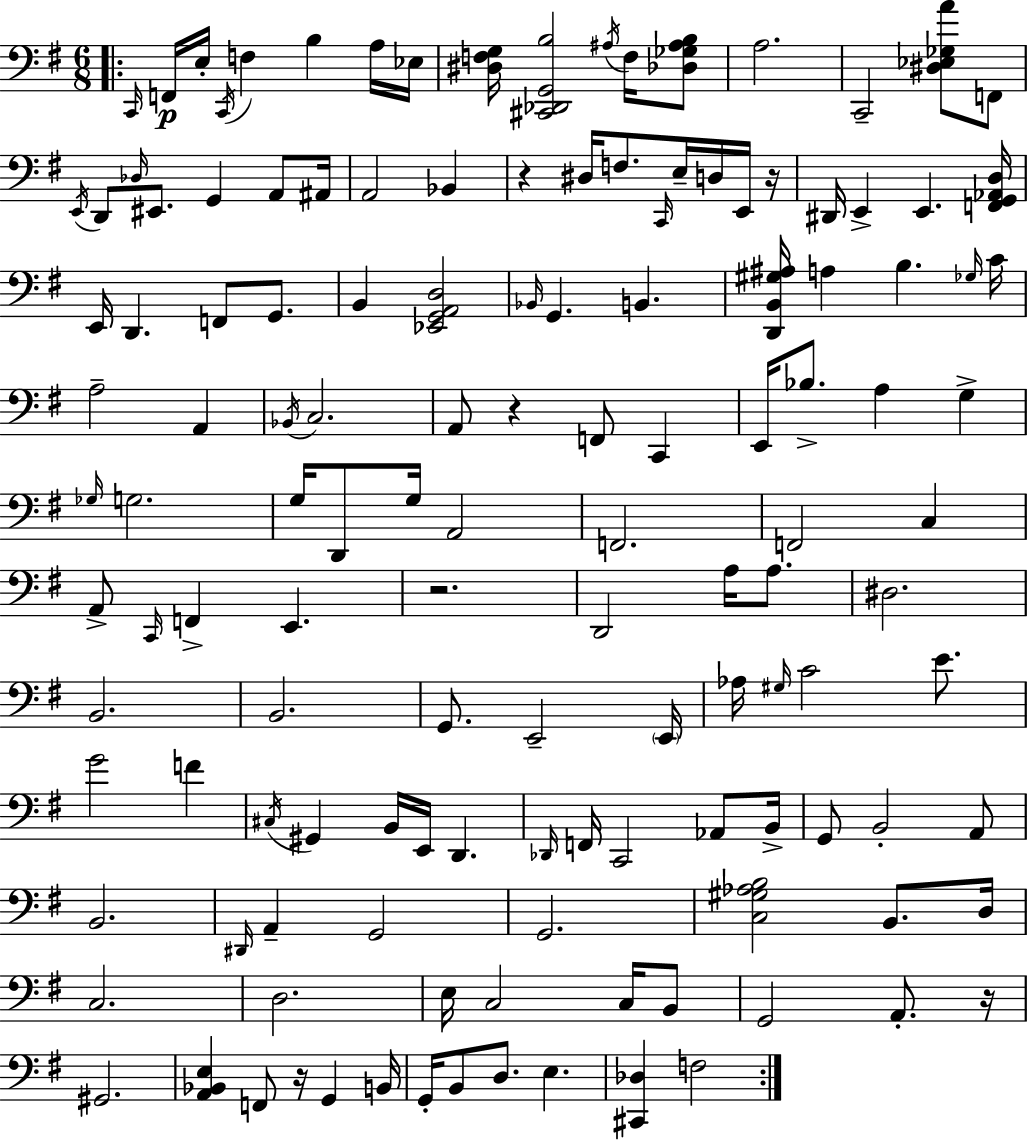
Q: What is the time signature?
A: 6/8